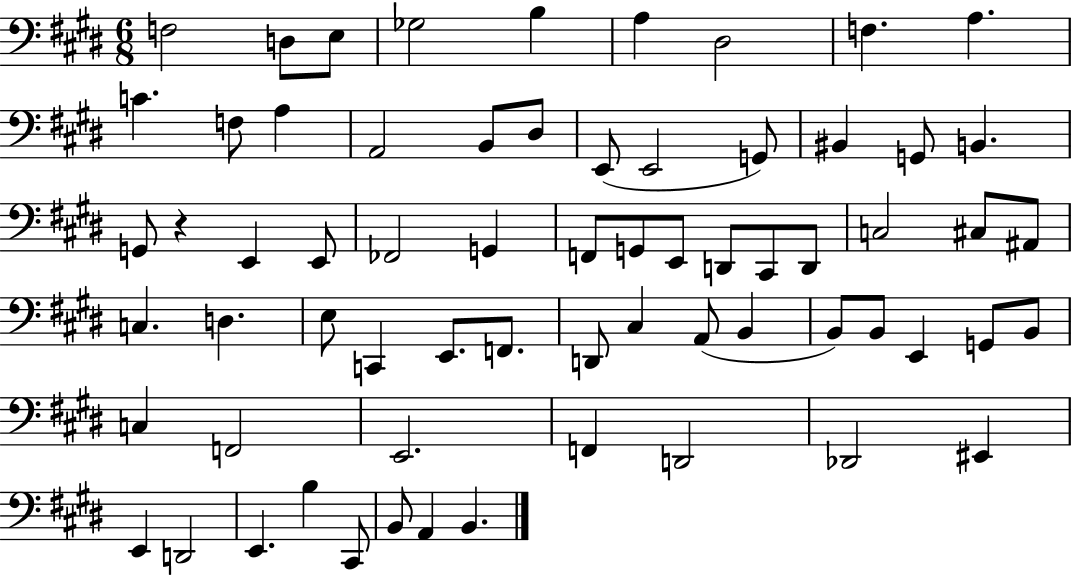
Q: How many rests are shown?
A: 1